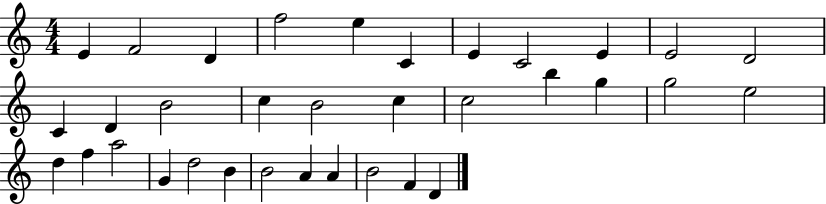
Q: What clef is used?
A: treble